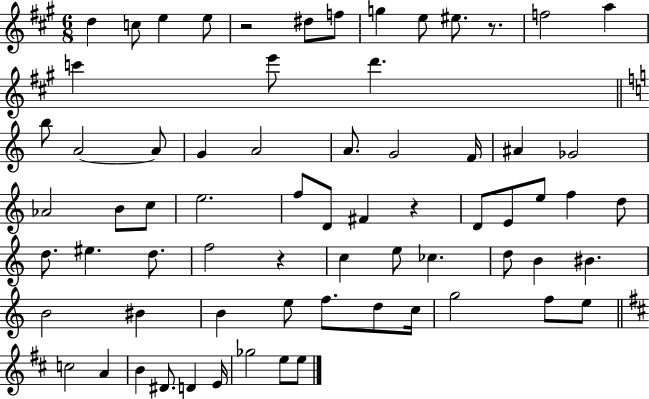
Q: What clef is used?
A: treble